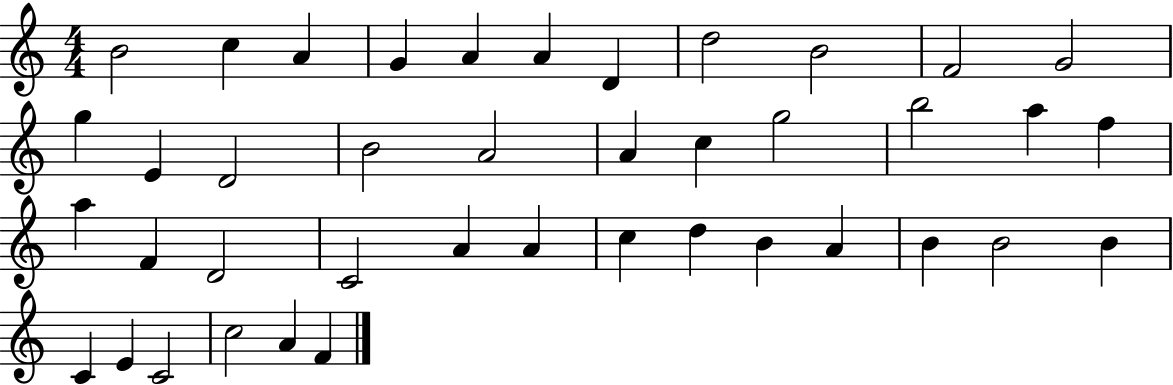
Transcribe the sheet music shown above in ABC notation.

X:1
T:
M:4/4
L:1/8
K:C
B4 c2 A2 | G2 A2 A2 D2 | d4 B4 | F4 G4 |
g2 E2 D4 | B4 A4 | A2 c2 g4 | b4 a2 f2 |
a2 F2 D4 | C4 A2 A2 | c2 d2 B2 A2 | B2 B4 B2 |
C2 E2 C4 | c4 A2 F2 |]